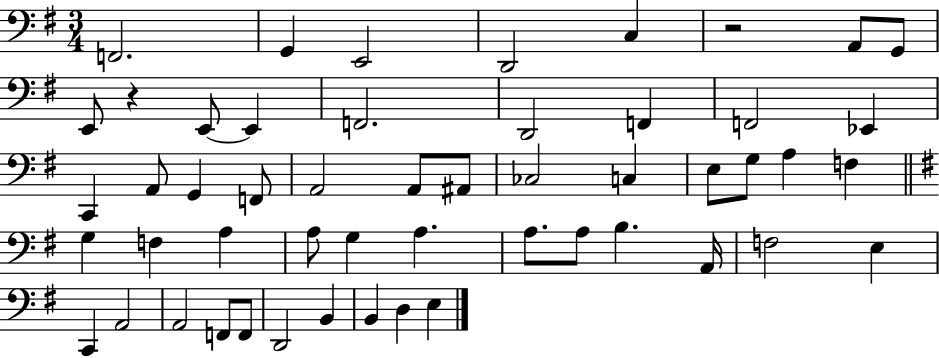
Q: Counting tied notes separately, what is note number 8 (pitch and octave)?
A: E2